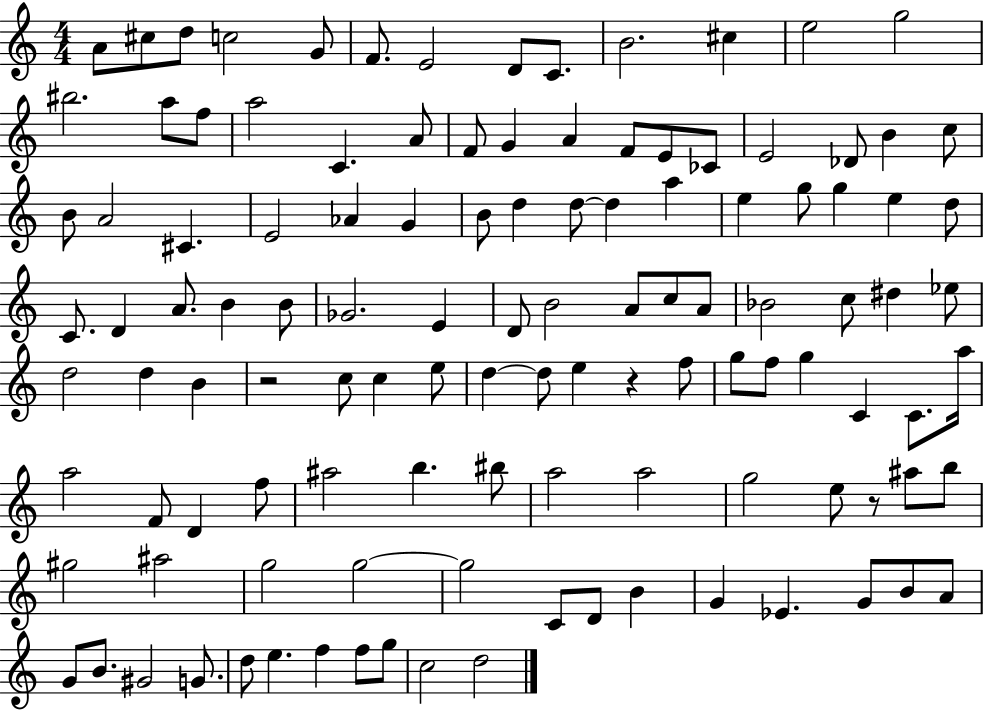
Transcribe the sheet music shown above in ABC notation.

X:1
T:
M:4/4
L:1/8
K:C
A ^c d =c4 G | F3/2 E4 D C3/2 | B6 ^c2 | e4 g4 |
^b6 a f | a4 C3 A | F G2 A2 F E _C | E4 _D B2 c |
B A4 ^C3 | E4 _A2 G2 | B d2 d- d2 a2 | e2 g g2 e2 d |
C3/2 D2 A3/2 B2 B | _G6 E2 | D B4 A c A | _B4 c ^d2 _e |
d4 d2 B2 | z4 c c2 e | d2- d e2 z2 f | g f g2 C2 C3/2 a/2 |
a4 F D2 f | ^a4 b3 ^b | a4 a4 | g4 e z ^a b |
^g4 ^a4 | g4 g4- | g4 C D B2 | G2 _E3 G B A |
G B3/2 ^G4 =G3/2 | d e3 f2 f g | c4 d4 |]